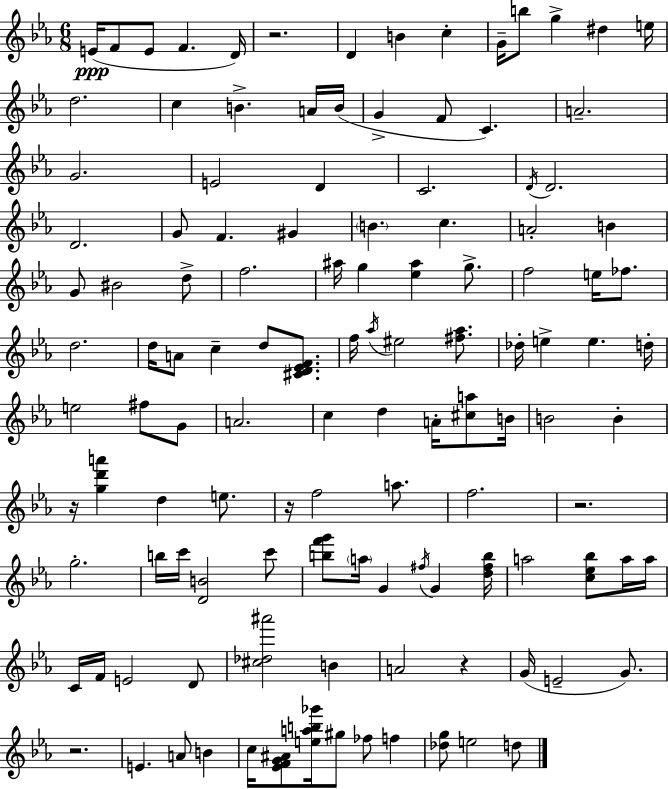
X:1
T:
M:6/8
L:1/8
K:Eb
(!ppp!=E/2 F =E F3 D/2) | z6 | D2 =B2 .c2 | !tenuto!G/2 =b !accent!g2 ^d2 =e/2 |
d6 | c2 !accent!=B3 =A/2 (=B/2 | !accent!G2 F C3) | !tenuto!=A6 |
G6 | =E4 D2 | C6 | {/D/2} D6 |
D6 | G F3 ^G2 | =B3 c3 | .=A4 =B2 |
G ^B4 !accent!d | f6 | ^a/2 g2 [e^a]2 !accent!g3/2 | f4 =e/2 _f3/2 |
d6 | d/2 =A !tenuto!c2 d [^CDEF]3/2 | f/2 {/a/2} ^e4 [^fa]3/2 | ._d/2 !accent!=e2 =e3 .=d/2 |
=e4 ^f G | =A6 | c2 d2 .=A/2 [^c=a] =B/2 | =B4 .=B2 |
z/2 [gd'=a']2 d2 =e3/2 | z/2 f4 =a3/2 | f6 | z6 |
.g6 | =b/2 c'/2 [D=B]4 c' | [=bf'g'] =a/2 G2 {/^f/2} G2 [d^f=b]/2 | =a4 [ceb] =a/2 =a/2 |
C/2 F/2 =E4 D | [^c_d^a']4 =B2 | =A4 z2 | (G/2 !tenuto!=E4 G3/2) |
z6 | =E3 =A =B2 | c/2 [EFG^A] [=e=a=b_g']/2 ^g _f =f2 | [_dg] =e4 =d |]